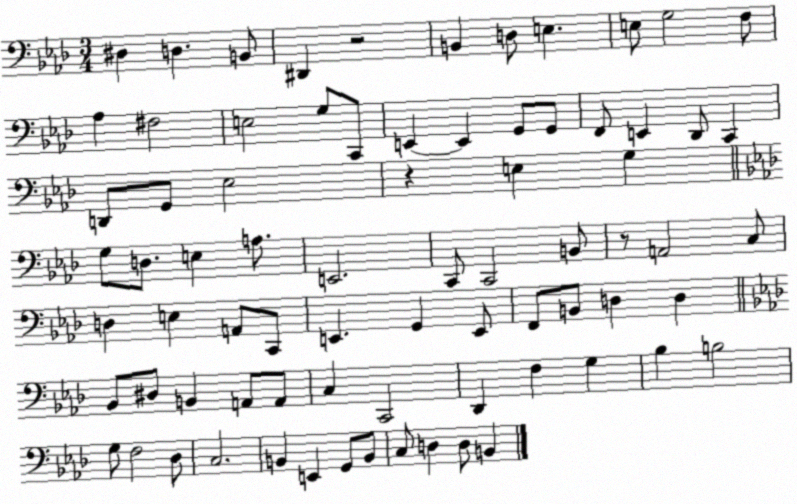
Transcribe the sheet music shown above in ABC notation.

X:1
T:
M:3/4
L:1/8
K:Ab clef=bass
^D,2 =D,3 =B,, | ^D,,2 z4 | =B,,2 =D, =E,3 | =E, G,4 F, |
A,2 ^F,4 | =E,4 G, C,, | =E,,2- =E,,2 G,, G,, | F,, =E,,2 D,, C,,2 |
=D,, G,, E,4 | z2 =E,2 G,2 ||
K:Ab clef=bass
G, =D,3/2 =E,2 =A,3/2 | =E,,6 | C,, C,,4 =B,, | z =A,,4 C, |
=D,2 =E,2 =A,, C,, | =E,,3 G,,2 =E,, | F,, =B,, =D,2 =D,2 ||
K:Ab clef=bass
B,, ^D, =B,,2 =A,, =A,, | C,2 C,,4 | D,,2 F,2 G,2 | B,2 =B,4 |
G, F,4 D, | C,6 | =B,,2 =E,,2 G,, =B,, | C, =D,2 =D, =B,,2 |]